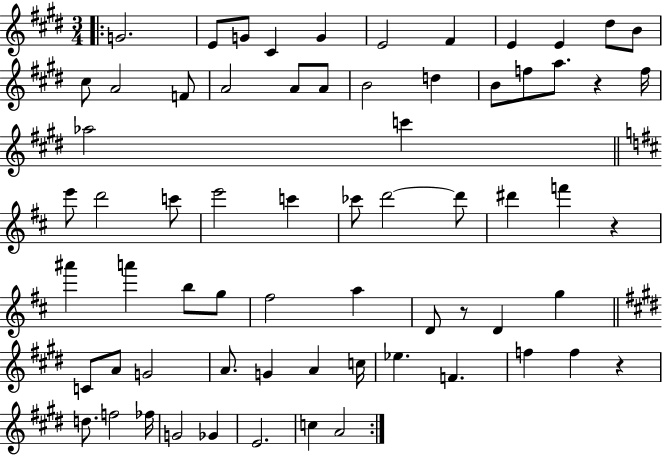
G4/h. E4/e G4/e C#4/q G4/q E4/h F#4/q E4/q E4/q D#5/e B4/e C#5/e A4/h F4/e A4/h A4/e A4/e B4/h D5/q B4/e F5/e A5/e. R/q F5/s Ab5/h C6/q E6/e D6/h C6/e E6/h C6/q Cb6/e D6/h D6/e D#6/q F6/q R/q A#6/q A6/q B5/e G5/e F#5/h A5/q D4/e R/e D4/q G5/q C4/e A4/e G4/h A4/e. G4/q A4/q C5/s Eb5/q. F4/q. F5/q F5/q R/q D5/e. F5/h Fb5/s G4/h Gb4/q E4/h. C5/q A4/h